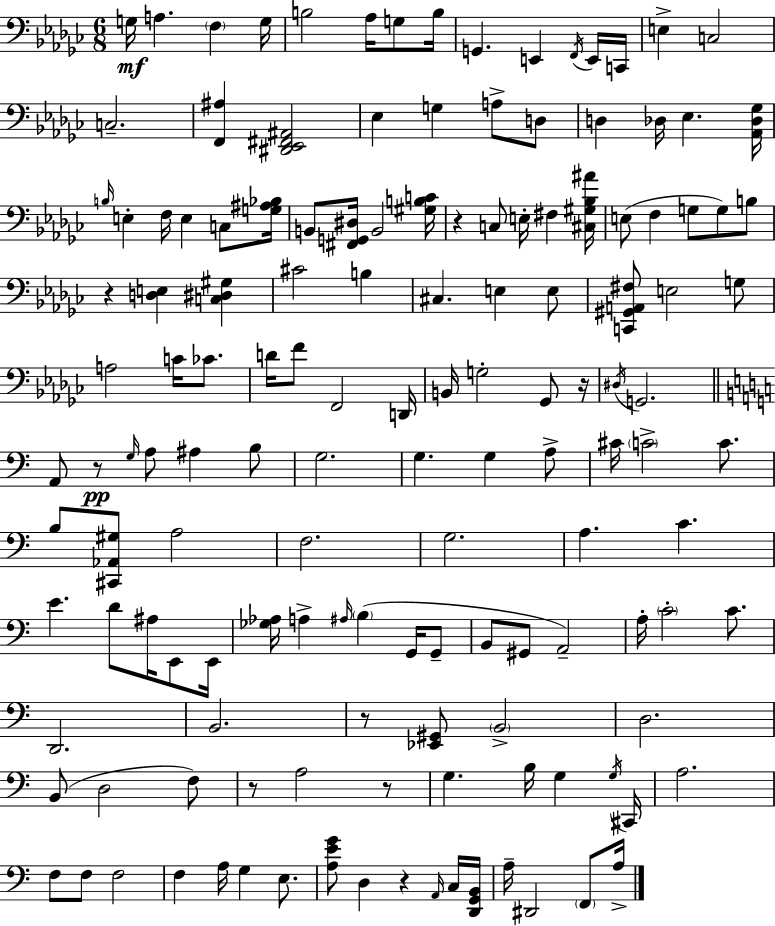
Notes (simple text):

G3/s A3/q. F3/q G3/s B3/h Ab3/s G3/e B3/s G2/q. E2/q {F2/s} E2/s C2/s E3/q C3/h C3/h. [F2,A#3]/q [D#2,Eb2,F#2,A#2]/h Eb3/q G3/q A3/e D3/e D3/q Db3/s Eb3/q. [Ab2,Db3,Gb3]/s {B3/s} E3/q F3/s E3/q C3/e [G3,A#3,Bb3]/s B2/e [F#2,G2,D#3]/s B2/h [G#3,B3,C4]/s R/q C3/e E3/s F#3/q [C#3,G#3,Bb3,A#4]/s E3/e F3/q G3/e G3/e B3/e R/q [D3,E3]/q [C3,D#3,G#3]/q C#4/h B3/q C#3/q. E3/q E3/e [C2,G#2,A2,F#3]/e E3/h G3/e A3/h C4/s Cb4/e. D4/s F4/e F2/h D2/s B2/s G3/h Gb2/e R/s {D#3/s} G2/h. A2/e R/e {G3/s} A3/e A#3/q B3/e G3/h. G3/q. G3/q A3/e C#4/s C4/h C4/e. B3/e [C#2,Ab2,G#3]/e A3/h F3/h. G3/h. A3/q. C4/q. E4/q. D4/e A#3/s E2/e E2/s [Gb3,Ab3]/s A3/q {A#3/s} B3/q G2/s G2/e B2/e G#2/e A2/h A3/s C4/h C4/e. D2/h. B2/h. R/e [Eb2,G#2]/e B2/h D3/h. B2/e D3/h F3/e R/e A3/h R/e G3/q. B3/s G3/q {G3/s} C#2/s A3/h. F3/e F3/e F3/h F3/q A3/s G3/q E3/e. [A3,E4,G4]/e D3/q R/q {A2/s} C3/s [D2,G2,B2]/s A3/s D#2/h F2/e A3/s